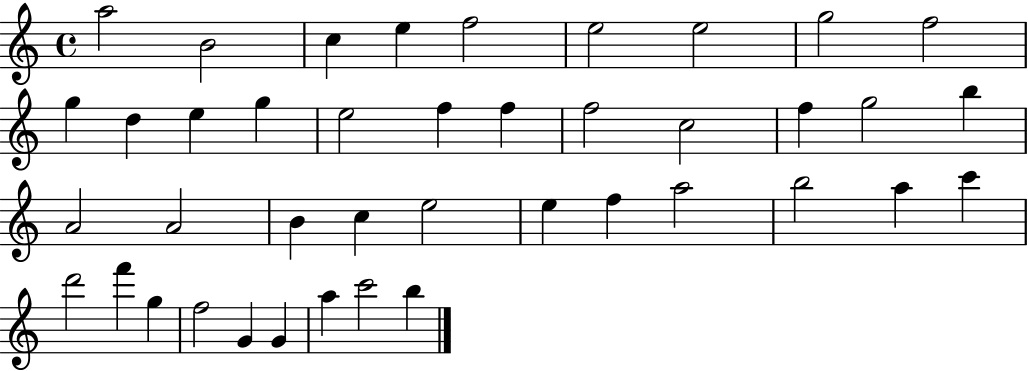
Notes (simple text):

A5/h B4/h C5/q E5/q F5/h E5/h E5/h G5/h F5/h G5/q D5/q E5/q G5/q E5/h F5/q F5/q F5/h C5/h F5/q G5/h B5/q A4/h A4/h B4/q C5/q E5/h E5/q F5/q A5/h B5/h A5/q C6/q D6/h F6/q G5/q F5/h G4/q G4/q A5/q C6/h B5/q